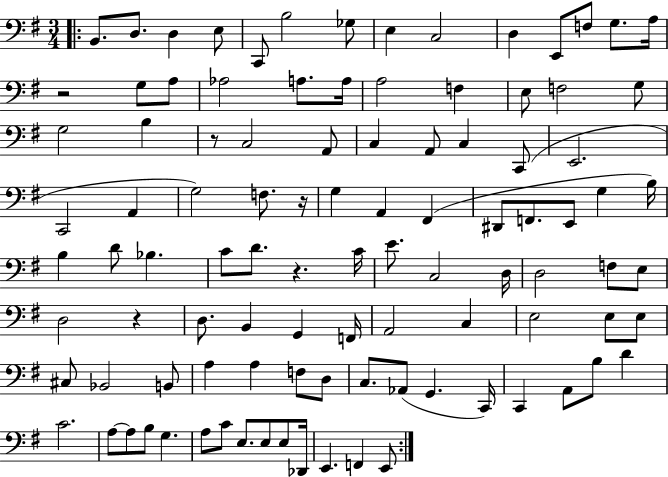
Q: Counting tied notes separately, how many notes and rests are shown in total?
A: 101